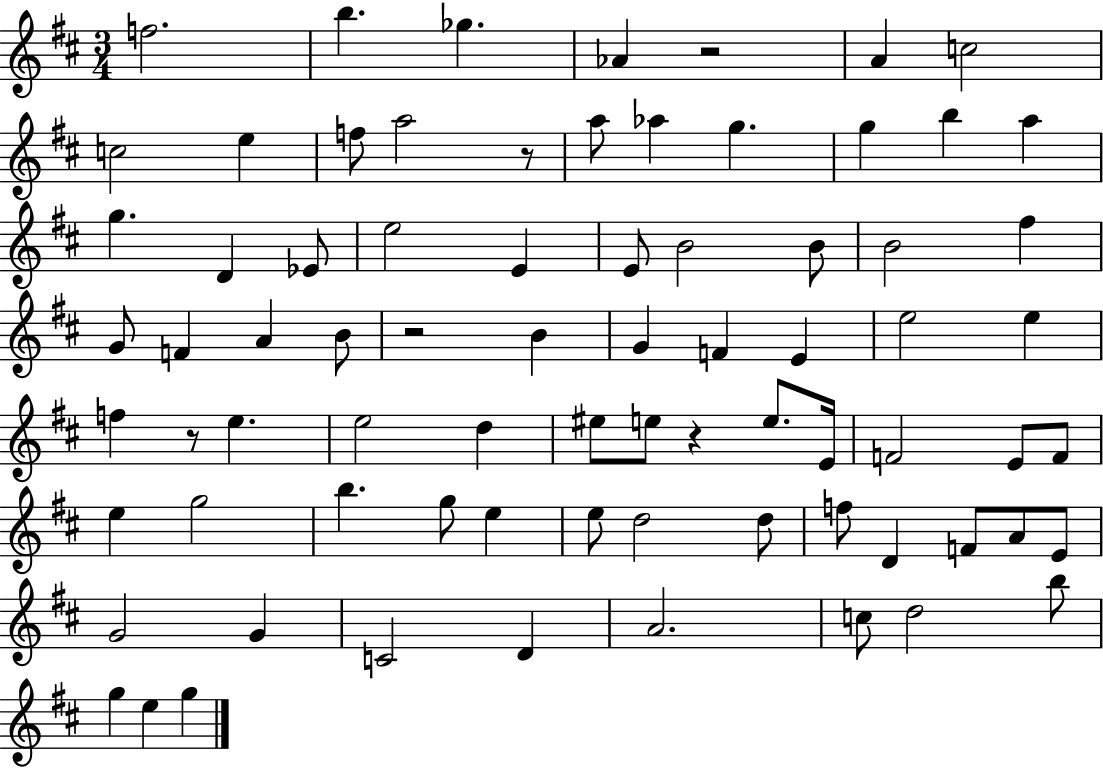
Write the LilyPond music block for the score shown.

{
  \clef treble
  \numericTimeSignature
  \time 3/4
  \key d \major
  f''2. | b''4. ges''4. | aes'4 r2 | a'4 c''2 | \break c''2 e''4 | f''8 a''2 r8 | a''8 aes''4 g''4. | g''4 b''4 a''4 | \break g''4. d'4 ees'8 | e''2 e'4 | e'8 b'2 b'8 | b'2 fis''4 | \break g'8 f'4 a'4 b'8 | r2 b'4 | g'4 f'4 e'4 | e''2 e''4 | \break f''4 r8 e''4. | e''2 d''4 | eis''8 e''8 r4 e''8. e'16 | f'2 e'8 f'8 | \break e''4 g''2 | b''4. g''8 e''4 | e''8 d''2 d''8 | f''8 d'4 f'8 a'8 e'8 | \break g'2 g'4 | c'2 d'4 | a'2. | c''8 d''2 b''8 | \break g''4 e''4 g''4 | \bar "|."
}